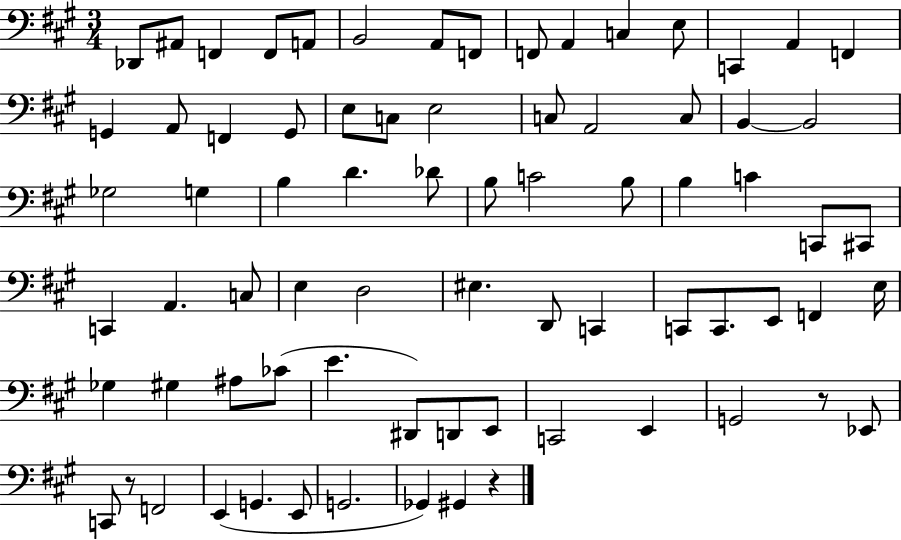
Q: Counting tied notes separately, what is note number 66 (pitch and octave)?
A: F2